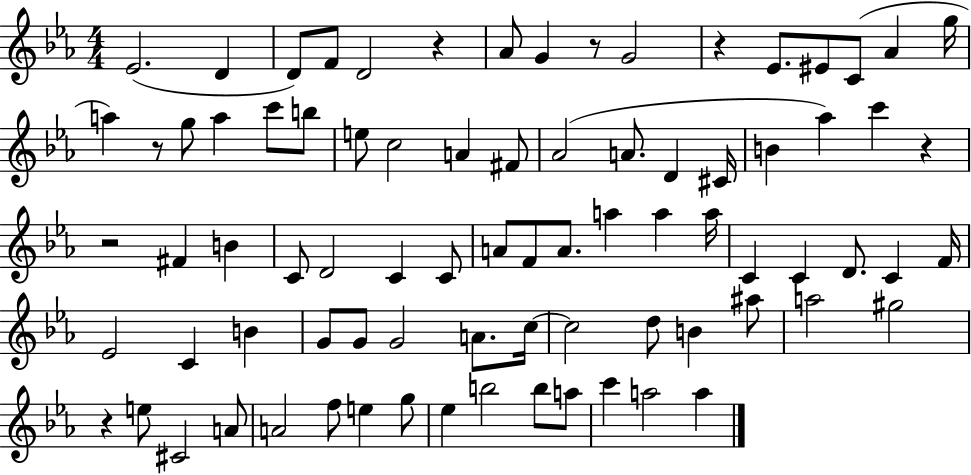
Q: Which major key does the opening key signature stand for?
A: Eb major